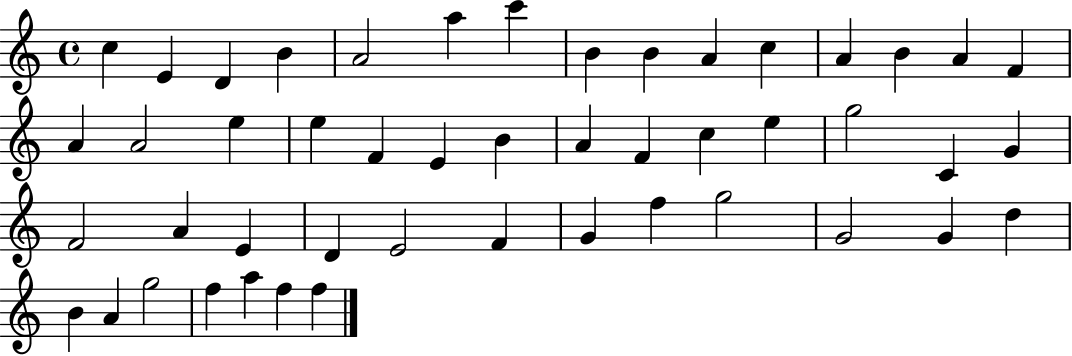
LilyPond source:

{
  \clef treble
  \time 4/4
  \defaultTimeSignature
  \key c \major
  c''4 e'4 d'4 b'4 | a'2 a''4 c'''4 | b'4 b'4 a'4 c''4 | a'4 b'4 a'4 f'4 | \break a'4 a'2 e''4 | e''4 f'4 e'4 b'4 | a'4 f'4 c''4 e''4 | g''2 c'4 g'4 | \break f'2 a'4 e'4 | d'4 e'2 f'4 | g'4 f''4 g''2 | g'2 g'4 d''4 | \break b'4 a'4 g''2 | f''4 a''4 f''4 f''4 | \bar "|."
}